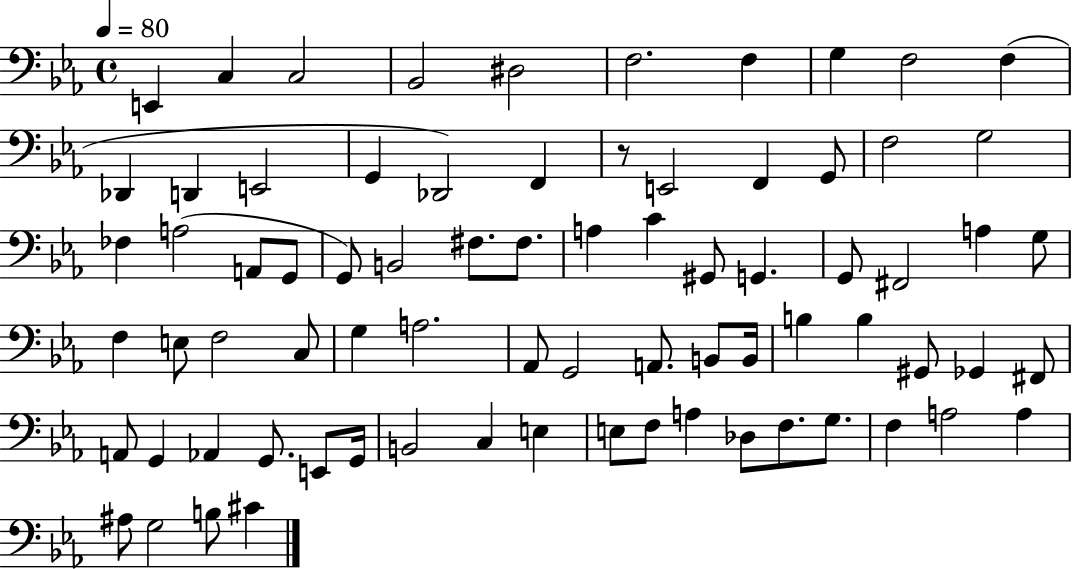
X:1
T:
M:C
L:1/8
Q:1/4=80
K:Eb clef=bass
=E,,2 C,2 C,4 | B,,4 ^D,4 | F,6 F,2 | G,2 F,4 (F,2 |
_D,,2 =D,,2 =E,,4 | G,,2 _D,,4) F,,2 | z =E,,4 F,,2 G,, | F,4 G,4 |
_F,2 (=A,4 =A,, G,, | G,,) =B,,4 ^F,3/2 ^F,3/2 | =A,2 C2 ^G,, =G,,3 | G,, ^F,,4 =A,2 G, |
F,2 =E, F,4 C, | G,2 =A,6 | A,, G,,4 =A,,3/2 =B,, =B,,/2 | =B,2 =B,2 ^G,, _G,,2 ^F,, |
=A,, G,,2 _A,,2 G,,3/2 =E,, G,,/2 | =B,,4 C,2 =E,2 | =E, F, =A,2 _D, F,3/2 G,3/2 | F,2 =A,4 =A,2 |
^A, G,4 =B, ^C2 |]